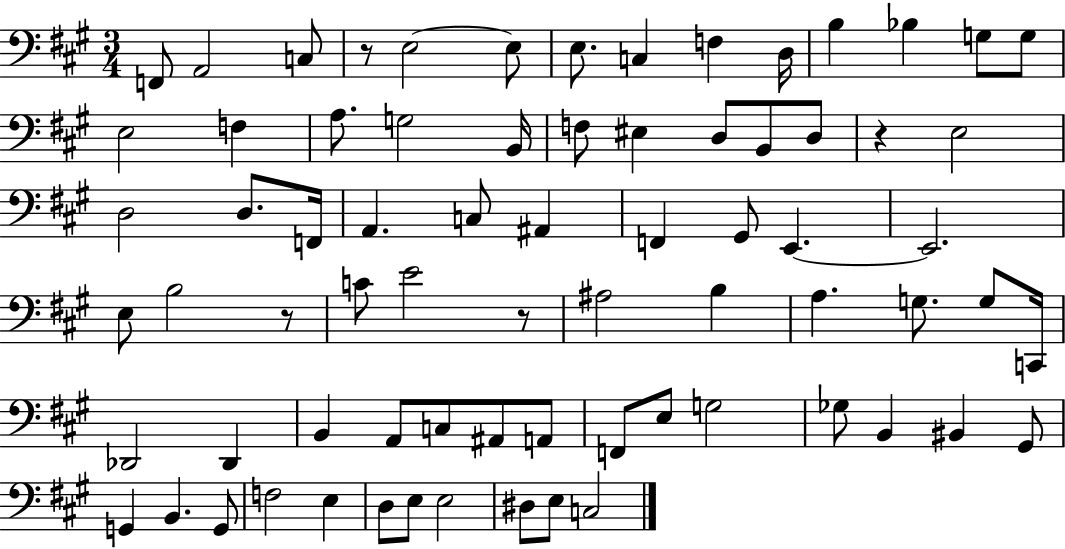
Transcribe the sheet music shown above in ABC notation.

X:1
T:
M:3/4
L:1/8
K:A clef=bass
=F,, A,,4 =C, | z E,4- E, | E,3/2 =C,2 =F,2 D,/2 | B,2 _B,2 =G, =G, |
E,4 =F,2 | A,3/2 =G,4 B,,/2 | =F, ^E,2 D, B,, D, | z2 E,4 |
D,4 D,3/2 =F,,/2 | A,,3 =C, ^A,,2 | =F,,2 G,, E,,3- | E,,6 |
E, B,4 z | =C E4 z | ^A,4 B,2 | A,3 =G,3/2 =G, =C,,/2 |
_D,,4 _D,,2 | B,,2 A,, =C, ^A,, =A,, | =F,, E, =G,4 | _G, B,,2 ^B,,2 ^G,, |
=G,,2 B,,3 =G,, | =F,4 E,2 | D, E, E,4 | ^D, E, =C,4 |]